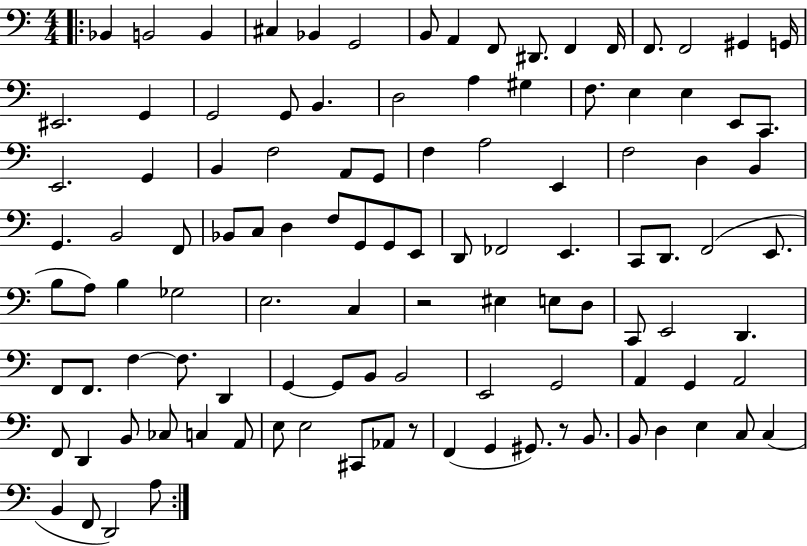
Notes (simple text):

Bb2/q B2/h B2/q C#3/q Bb2/q G2/h B2/e A2/q F2/e D#2/e. F2/q F2/s F2/e. F2/h G#2/q G2/s E#2/h. G2/q G2/h G2/e B2/q. D3/h A3/q G#3/q F3/e. E3/q E3/q E2/e C2/e. E2/h. G2/q B2/q F3/h A2/e G2/e F3/q A3/h E2/q F3/h D3/q B2/q G2/q. B2/h F2/e Bb2/e C3/e D3/q F3/e G2/e G2/e E2/e D2/e Fb2/h E2/q. C2/e D2/e. F2/h E2/e. B3/e A3/e B3/q Gb3/h E3/h. C3/q R/h E#3/q E3/e D3/e C2/e E2/h D2/q. F2/e F2/e. F3/q F3/e. D2/q G2/q G2/e B2/e B2/h E2/h G2/h A2/q G2/q A2/h F2/e D2/q B2/e Cb3/e C3/q A2/e E3/e E3/h C#2/e Ab2/e R/e F2/q G2/q G#2/e. R/e B2/e. B2/e D3/q E3/q C3/e C3/q B2/q F2/e D2/h A3/e